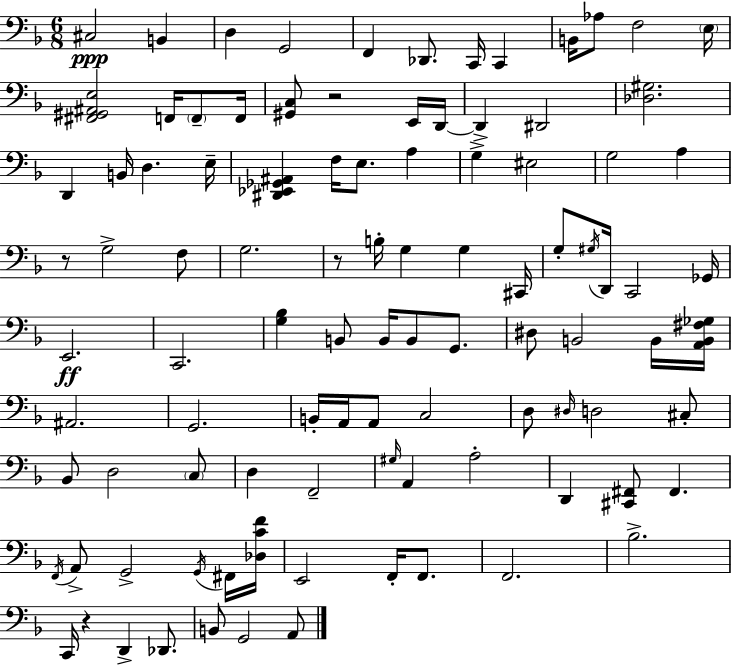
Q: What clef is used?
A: bass